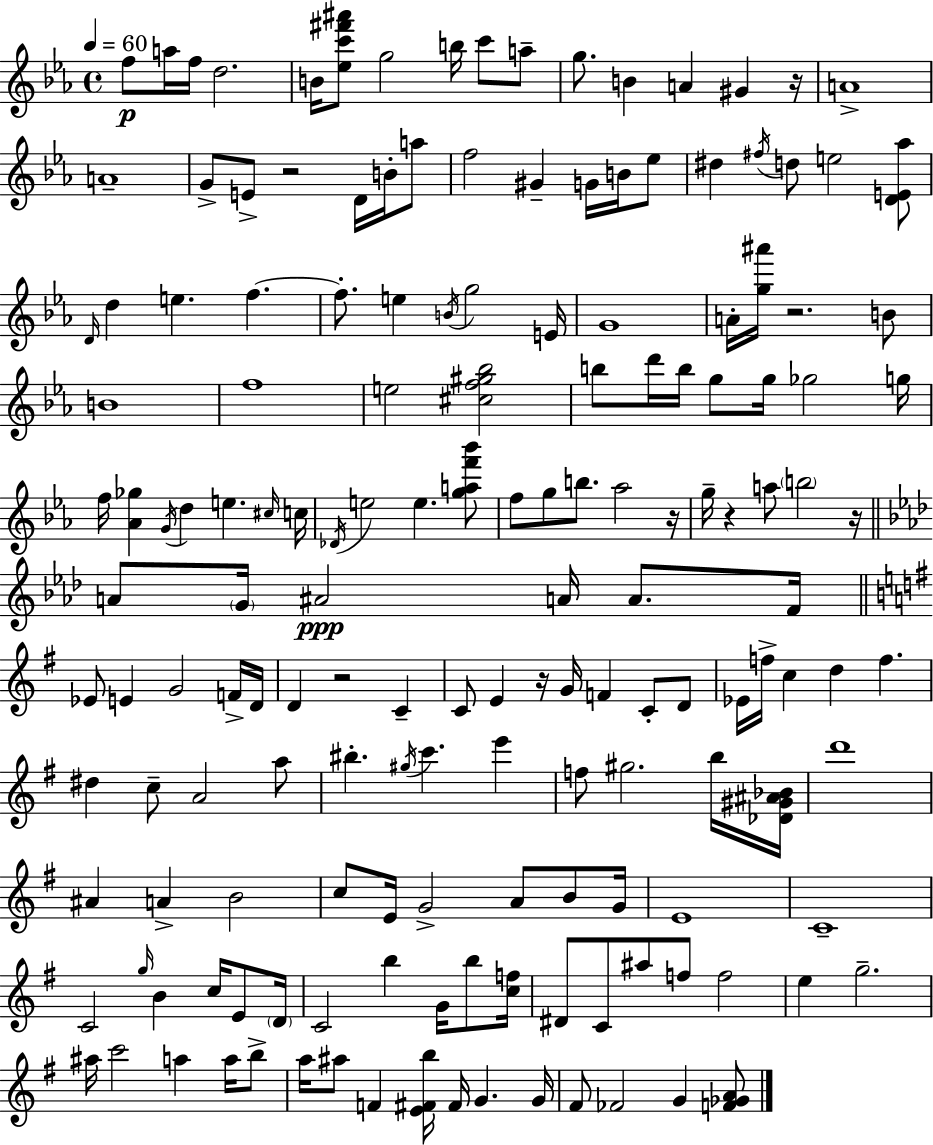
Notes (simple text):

F5/e A5/s F5/s D5/h. B4/s [Eb5,C6,F#6,A#6]/e G5/h B5/s C6/e A5/e G5/e. B4/q A4/q G#4/q R/s A4/w A4/w G4/e E4/e R/h D4/s B4/s A5/e F5/h G#4/q G4/s B4/s Eb5/e D#5/q {F#5/s} D5/e E5/h [D4,E4,Ab5]/e {D4/s} D5/q E5/q. F5/q. F5/e. E5/q {B4/s} G5/h E4/s G4/w A4/s [G5,A#6]/s R/h. B4/e B4/w F5/w E5/h [C#5,F5,G#5,Bb5]/h B5/e D6/s B5/s G5/e G5/s Gb5/h G5/s F5/s [Ab4,Gb5]/q {G4/s} D5/q E5/q. {C#5/s} C5/s {Db4/s} E5/h E5/q. [G5,A5,F6,Bb6]/e F5/e G5/e B5/e. Ab5/h R/s G5/s R/q A5/e B5/h R/s A4/e G4/s A#4/h A4/s A4/e. F4/s Eb4/e E4/q G4/h F4/s D4/s D4/q R/h C4/q C4/e E4/q R/s G4/s F4/q C4/e D4/e Eb4/s F5/s C5/q D5/q F5/q. D#5/q C5/e A4/h A5/e B#5/q. {G#5/s} C6/q. E6/q F5/e G#5/h. B5/s [Db4,G#4,A#4,Bb4]/s D6/w A#4/q A4/q B4/h C5/e E4/s G4/h A4/e B4/e G4/s E4/w C4/w C4/h {G5/s} B4/q C5/s E4/e D4/s C4/h B5/q G4/s B5/e [C5,F5]/s D#4/e C4/e A#5/e F5/e F5/h E5/q G5/h. A#5/s C6/h A5/q A5/s B5/e A5/s A#5/e F4/q [E4,F#4,B5]/s F#4/s G4/q. G4/s F#4/e Fb4/h G4/q [F4,Gb4,A4]/e